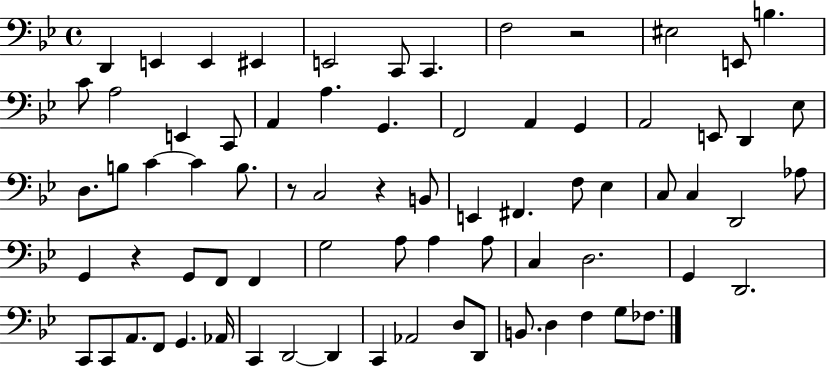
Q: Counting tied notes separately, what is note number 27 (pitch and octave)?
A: B3